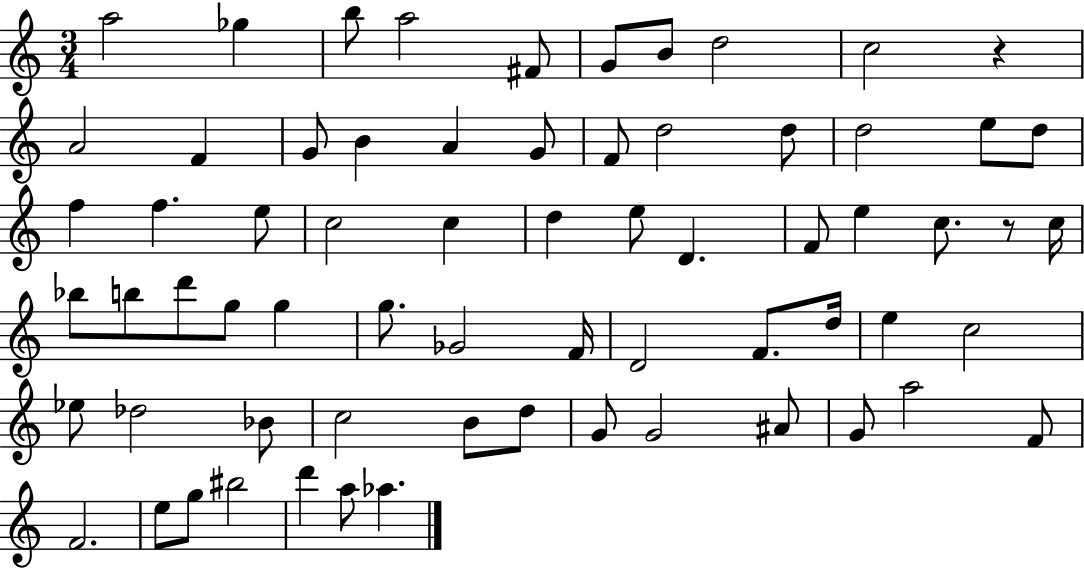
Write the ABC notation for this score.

X:1
T:
M:3/4
L:1/8
K:C
a4 _g2 | b a4 ^F | G B d4 | c4 z2 |
A4 F2 | G B2 A2 G | F d4 d | d4 e d |
f2 f3 e | c4 c2 | d2 e D3 | F e2 c3/2 z c/2 |
_b =b d' g g2 | g3/2 _G4 F/2 | D4 F3/2 d/2 | e2 c4 |
_e _d4 _B | c4 B d | G G4 ^A | G a4 F |
F6 | e g ^b4 | d'2 a _a3 |]